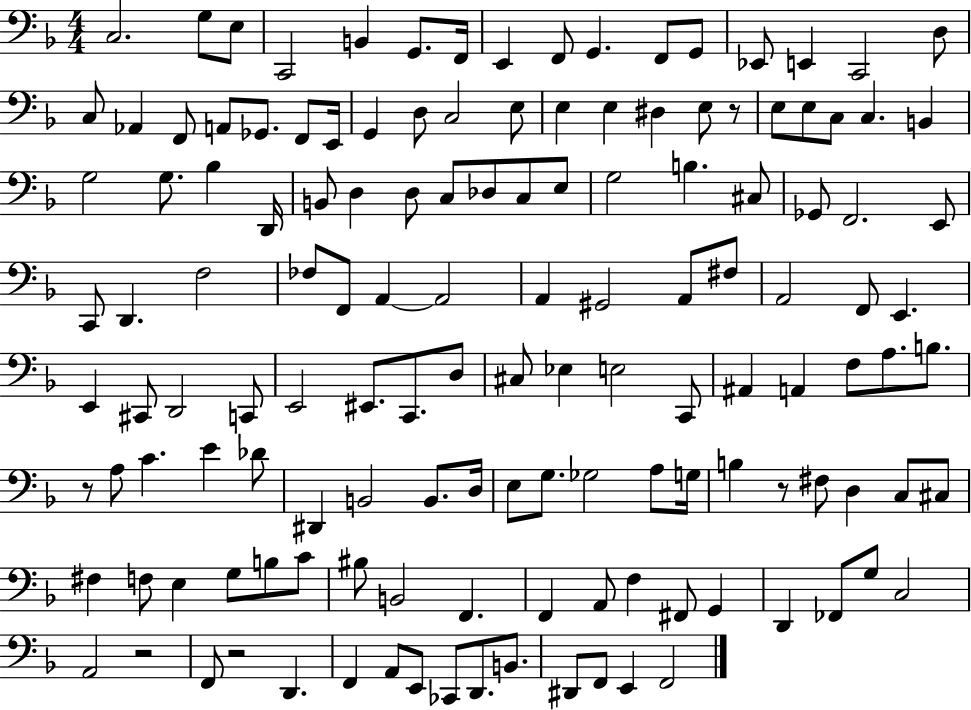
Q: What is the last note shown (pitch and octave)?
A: F2